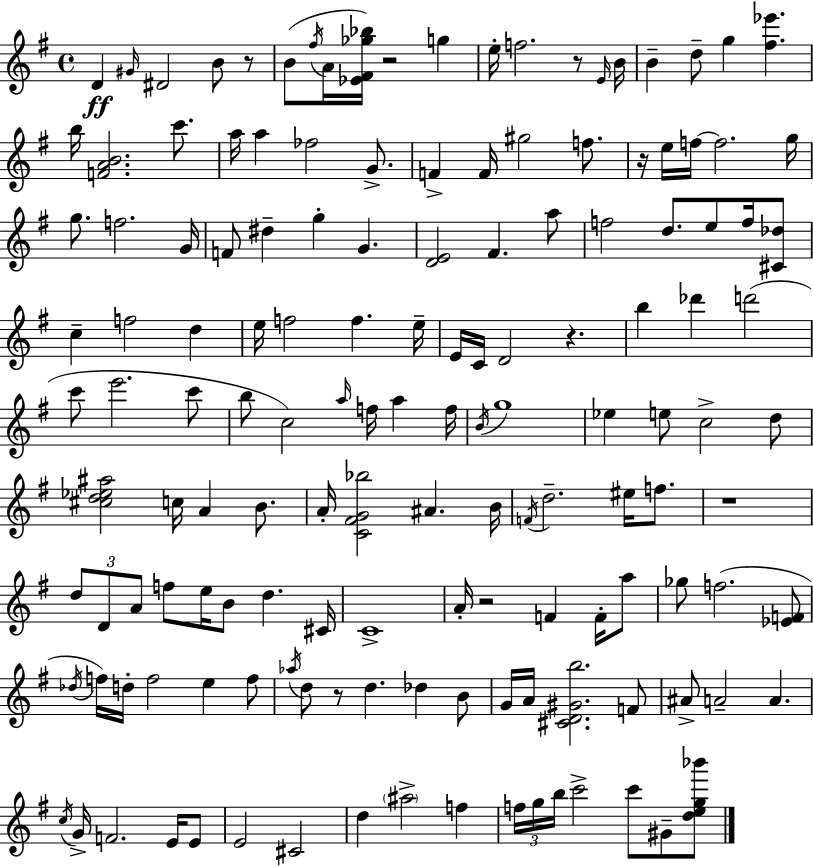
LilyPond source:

{
  \clef treble
  \time 4/4
  \defaultTimeSignature
  \key e \minor
  d'4\ff \grace { gis'16 } dis'2 b'8 r8 | b'8( \acciaccatura { fis''16 } a'16 <ees' fis' ges'' bes''>16) r2 g''4 | e''16-. f''2. r8 \grace { e'16 } b'16 | b'4-- d''8-- g''4 <fis'' ees'''>4. | \break b''16 <f' a' b'>2. c'''8. | a''16 a''4 fes''2 g'8.-> | f'4-> f'16 gis''2 f''8. | r16 e''16 f''16~ f''2. g''16 | \break g''8. f''2. g'16 | f'8 dis''4-- g''4-. g'4. | <d' e'>2 fis'4. a''8 | f''2 d''8. e''8 f''16 <cis' des''>8 | \break c''4-- f''2 d''4 | e''16 f''2 f''4. e''16-- | e'16 c'16 d'2 r4. | b''4 des'''4 d'''2( | \break c'''8 e'''2. c'''8 | b''8 c''2) \grace { a''16 } f''16 a''4 f''16 | \acciaccatura { b'16 } g''1 | ees''4 e''8 c''2-> d''8 | \break <cis'' d'' ees'' ais''>2 c''16 a'4 b'8. | a'16-. <c' fis' g' bes''>2 ais'4. b'16 | \acciaccatura { f'16 } d''2.-- eis''16 f''8. | r1 | \break \tuplet 3/2 { d''8 d'8 a'8 } f''8 e''16 b'8 d''4. cis'16 | c'1-> | a'16-. r2 f'4 f'16-. a''8 | ges''8 f''2.( <ees' f'>8 | \break \acciaccatura { des''16 } f''16) d''16-. f''2 e''4 f''8 | \acciaccatura { aes''16 } d''8 r8 d''4. des''4 b'8 | g'16 a'16 <cis' d' gis' b''>2. f'8 | ais'8-> a'2-- a'4. | \break \acciaccatura { c''16 } g'16-> f'2. e'16 e'8 | e'2 cis'2 | d''4 \parenthesize ais''2-> f''4 | \tuplet 3/2 { f''16 g''16 b''16 } c'''2-> c'''8 gis'8-- <d'' e'' g'' bes'''>8 | \break \bar "|."
}